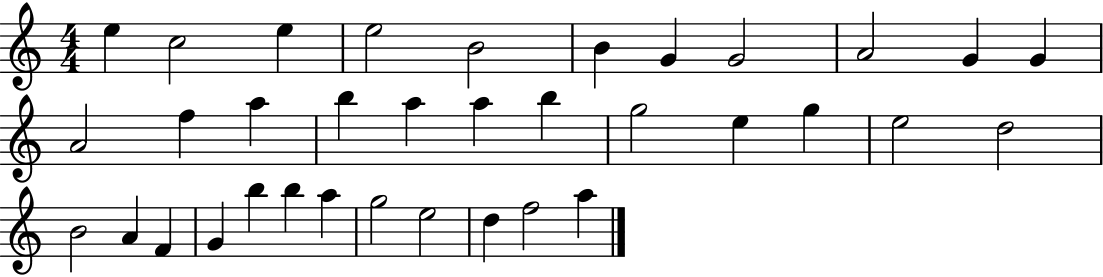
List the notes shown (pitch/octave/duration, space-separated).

E5/q C5/h E5/q E5/h B4/h B4/q G4/q G4/h A4/h G4/q G4/q A4/h F5/q A5/q B5/q A5/q A5/q B5/q G5/h E5/q G5/q E5/h D5/h B4/h A4/q F4/q G4/q B5/q B5/q A5/q G5/h E5/h D5/q F5/h A5/q